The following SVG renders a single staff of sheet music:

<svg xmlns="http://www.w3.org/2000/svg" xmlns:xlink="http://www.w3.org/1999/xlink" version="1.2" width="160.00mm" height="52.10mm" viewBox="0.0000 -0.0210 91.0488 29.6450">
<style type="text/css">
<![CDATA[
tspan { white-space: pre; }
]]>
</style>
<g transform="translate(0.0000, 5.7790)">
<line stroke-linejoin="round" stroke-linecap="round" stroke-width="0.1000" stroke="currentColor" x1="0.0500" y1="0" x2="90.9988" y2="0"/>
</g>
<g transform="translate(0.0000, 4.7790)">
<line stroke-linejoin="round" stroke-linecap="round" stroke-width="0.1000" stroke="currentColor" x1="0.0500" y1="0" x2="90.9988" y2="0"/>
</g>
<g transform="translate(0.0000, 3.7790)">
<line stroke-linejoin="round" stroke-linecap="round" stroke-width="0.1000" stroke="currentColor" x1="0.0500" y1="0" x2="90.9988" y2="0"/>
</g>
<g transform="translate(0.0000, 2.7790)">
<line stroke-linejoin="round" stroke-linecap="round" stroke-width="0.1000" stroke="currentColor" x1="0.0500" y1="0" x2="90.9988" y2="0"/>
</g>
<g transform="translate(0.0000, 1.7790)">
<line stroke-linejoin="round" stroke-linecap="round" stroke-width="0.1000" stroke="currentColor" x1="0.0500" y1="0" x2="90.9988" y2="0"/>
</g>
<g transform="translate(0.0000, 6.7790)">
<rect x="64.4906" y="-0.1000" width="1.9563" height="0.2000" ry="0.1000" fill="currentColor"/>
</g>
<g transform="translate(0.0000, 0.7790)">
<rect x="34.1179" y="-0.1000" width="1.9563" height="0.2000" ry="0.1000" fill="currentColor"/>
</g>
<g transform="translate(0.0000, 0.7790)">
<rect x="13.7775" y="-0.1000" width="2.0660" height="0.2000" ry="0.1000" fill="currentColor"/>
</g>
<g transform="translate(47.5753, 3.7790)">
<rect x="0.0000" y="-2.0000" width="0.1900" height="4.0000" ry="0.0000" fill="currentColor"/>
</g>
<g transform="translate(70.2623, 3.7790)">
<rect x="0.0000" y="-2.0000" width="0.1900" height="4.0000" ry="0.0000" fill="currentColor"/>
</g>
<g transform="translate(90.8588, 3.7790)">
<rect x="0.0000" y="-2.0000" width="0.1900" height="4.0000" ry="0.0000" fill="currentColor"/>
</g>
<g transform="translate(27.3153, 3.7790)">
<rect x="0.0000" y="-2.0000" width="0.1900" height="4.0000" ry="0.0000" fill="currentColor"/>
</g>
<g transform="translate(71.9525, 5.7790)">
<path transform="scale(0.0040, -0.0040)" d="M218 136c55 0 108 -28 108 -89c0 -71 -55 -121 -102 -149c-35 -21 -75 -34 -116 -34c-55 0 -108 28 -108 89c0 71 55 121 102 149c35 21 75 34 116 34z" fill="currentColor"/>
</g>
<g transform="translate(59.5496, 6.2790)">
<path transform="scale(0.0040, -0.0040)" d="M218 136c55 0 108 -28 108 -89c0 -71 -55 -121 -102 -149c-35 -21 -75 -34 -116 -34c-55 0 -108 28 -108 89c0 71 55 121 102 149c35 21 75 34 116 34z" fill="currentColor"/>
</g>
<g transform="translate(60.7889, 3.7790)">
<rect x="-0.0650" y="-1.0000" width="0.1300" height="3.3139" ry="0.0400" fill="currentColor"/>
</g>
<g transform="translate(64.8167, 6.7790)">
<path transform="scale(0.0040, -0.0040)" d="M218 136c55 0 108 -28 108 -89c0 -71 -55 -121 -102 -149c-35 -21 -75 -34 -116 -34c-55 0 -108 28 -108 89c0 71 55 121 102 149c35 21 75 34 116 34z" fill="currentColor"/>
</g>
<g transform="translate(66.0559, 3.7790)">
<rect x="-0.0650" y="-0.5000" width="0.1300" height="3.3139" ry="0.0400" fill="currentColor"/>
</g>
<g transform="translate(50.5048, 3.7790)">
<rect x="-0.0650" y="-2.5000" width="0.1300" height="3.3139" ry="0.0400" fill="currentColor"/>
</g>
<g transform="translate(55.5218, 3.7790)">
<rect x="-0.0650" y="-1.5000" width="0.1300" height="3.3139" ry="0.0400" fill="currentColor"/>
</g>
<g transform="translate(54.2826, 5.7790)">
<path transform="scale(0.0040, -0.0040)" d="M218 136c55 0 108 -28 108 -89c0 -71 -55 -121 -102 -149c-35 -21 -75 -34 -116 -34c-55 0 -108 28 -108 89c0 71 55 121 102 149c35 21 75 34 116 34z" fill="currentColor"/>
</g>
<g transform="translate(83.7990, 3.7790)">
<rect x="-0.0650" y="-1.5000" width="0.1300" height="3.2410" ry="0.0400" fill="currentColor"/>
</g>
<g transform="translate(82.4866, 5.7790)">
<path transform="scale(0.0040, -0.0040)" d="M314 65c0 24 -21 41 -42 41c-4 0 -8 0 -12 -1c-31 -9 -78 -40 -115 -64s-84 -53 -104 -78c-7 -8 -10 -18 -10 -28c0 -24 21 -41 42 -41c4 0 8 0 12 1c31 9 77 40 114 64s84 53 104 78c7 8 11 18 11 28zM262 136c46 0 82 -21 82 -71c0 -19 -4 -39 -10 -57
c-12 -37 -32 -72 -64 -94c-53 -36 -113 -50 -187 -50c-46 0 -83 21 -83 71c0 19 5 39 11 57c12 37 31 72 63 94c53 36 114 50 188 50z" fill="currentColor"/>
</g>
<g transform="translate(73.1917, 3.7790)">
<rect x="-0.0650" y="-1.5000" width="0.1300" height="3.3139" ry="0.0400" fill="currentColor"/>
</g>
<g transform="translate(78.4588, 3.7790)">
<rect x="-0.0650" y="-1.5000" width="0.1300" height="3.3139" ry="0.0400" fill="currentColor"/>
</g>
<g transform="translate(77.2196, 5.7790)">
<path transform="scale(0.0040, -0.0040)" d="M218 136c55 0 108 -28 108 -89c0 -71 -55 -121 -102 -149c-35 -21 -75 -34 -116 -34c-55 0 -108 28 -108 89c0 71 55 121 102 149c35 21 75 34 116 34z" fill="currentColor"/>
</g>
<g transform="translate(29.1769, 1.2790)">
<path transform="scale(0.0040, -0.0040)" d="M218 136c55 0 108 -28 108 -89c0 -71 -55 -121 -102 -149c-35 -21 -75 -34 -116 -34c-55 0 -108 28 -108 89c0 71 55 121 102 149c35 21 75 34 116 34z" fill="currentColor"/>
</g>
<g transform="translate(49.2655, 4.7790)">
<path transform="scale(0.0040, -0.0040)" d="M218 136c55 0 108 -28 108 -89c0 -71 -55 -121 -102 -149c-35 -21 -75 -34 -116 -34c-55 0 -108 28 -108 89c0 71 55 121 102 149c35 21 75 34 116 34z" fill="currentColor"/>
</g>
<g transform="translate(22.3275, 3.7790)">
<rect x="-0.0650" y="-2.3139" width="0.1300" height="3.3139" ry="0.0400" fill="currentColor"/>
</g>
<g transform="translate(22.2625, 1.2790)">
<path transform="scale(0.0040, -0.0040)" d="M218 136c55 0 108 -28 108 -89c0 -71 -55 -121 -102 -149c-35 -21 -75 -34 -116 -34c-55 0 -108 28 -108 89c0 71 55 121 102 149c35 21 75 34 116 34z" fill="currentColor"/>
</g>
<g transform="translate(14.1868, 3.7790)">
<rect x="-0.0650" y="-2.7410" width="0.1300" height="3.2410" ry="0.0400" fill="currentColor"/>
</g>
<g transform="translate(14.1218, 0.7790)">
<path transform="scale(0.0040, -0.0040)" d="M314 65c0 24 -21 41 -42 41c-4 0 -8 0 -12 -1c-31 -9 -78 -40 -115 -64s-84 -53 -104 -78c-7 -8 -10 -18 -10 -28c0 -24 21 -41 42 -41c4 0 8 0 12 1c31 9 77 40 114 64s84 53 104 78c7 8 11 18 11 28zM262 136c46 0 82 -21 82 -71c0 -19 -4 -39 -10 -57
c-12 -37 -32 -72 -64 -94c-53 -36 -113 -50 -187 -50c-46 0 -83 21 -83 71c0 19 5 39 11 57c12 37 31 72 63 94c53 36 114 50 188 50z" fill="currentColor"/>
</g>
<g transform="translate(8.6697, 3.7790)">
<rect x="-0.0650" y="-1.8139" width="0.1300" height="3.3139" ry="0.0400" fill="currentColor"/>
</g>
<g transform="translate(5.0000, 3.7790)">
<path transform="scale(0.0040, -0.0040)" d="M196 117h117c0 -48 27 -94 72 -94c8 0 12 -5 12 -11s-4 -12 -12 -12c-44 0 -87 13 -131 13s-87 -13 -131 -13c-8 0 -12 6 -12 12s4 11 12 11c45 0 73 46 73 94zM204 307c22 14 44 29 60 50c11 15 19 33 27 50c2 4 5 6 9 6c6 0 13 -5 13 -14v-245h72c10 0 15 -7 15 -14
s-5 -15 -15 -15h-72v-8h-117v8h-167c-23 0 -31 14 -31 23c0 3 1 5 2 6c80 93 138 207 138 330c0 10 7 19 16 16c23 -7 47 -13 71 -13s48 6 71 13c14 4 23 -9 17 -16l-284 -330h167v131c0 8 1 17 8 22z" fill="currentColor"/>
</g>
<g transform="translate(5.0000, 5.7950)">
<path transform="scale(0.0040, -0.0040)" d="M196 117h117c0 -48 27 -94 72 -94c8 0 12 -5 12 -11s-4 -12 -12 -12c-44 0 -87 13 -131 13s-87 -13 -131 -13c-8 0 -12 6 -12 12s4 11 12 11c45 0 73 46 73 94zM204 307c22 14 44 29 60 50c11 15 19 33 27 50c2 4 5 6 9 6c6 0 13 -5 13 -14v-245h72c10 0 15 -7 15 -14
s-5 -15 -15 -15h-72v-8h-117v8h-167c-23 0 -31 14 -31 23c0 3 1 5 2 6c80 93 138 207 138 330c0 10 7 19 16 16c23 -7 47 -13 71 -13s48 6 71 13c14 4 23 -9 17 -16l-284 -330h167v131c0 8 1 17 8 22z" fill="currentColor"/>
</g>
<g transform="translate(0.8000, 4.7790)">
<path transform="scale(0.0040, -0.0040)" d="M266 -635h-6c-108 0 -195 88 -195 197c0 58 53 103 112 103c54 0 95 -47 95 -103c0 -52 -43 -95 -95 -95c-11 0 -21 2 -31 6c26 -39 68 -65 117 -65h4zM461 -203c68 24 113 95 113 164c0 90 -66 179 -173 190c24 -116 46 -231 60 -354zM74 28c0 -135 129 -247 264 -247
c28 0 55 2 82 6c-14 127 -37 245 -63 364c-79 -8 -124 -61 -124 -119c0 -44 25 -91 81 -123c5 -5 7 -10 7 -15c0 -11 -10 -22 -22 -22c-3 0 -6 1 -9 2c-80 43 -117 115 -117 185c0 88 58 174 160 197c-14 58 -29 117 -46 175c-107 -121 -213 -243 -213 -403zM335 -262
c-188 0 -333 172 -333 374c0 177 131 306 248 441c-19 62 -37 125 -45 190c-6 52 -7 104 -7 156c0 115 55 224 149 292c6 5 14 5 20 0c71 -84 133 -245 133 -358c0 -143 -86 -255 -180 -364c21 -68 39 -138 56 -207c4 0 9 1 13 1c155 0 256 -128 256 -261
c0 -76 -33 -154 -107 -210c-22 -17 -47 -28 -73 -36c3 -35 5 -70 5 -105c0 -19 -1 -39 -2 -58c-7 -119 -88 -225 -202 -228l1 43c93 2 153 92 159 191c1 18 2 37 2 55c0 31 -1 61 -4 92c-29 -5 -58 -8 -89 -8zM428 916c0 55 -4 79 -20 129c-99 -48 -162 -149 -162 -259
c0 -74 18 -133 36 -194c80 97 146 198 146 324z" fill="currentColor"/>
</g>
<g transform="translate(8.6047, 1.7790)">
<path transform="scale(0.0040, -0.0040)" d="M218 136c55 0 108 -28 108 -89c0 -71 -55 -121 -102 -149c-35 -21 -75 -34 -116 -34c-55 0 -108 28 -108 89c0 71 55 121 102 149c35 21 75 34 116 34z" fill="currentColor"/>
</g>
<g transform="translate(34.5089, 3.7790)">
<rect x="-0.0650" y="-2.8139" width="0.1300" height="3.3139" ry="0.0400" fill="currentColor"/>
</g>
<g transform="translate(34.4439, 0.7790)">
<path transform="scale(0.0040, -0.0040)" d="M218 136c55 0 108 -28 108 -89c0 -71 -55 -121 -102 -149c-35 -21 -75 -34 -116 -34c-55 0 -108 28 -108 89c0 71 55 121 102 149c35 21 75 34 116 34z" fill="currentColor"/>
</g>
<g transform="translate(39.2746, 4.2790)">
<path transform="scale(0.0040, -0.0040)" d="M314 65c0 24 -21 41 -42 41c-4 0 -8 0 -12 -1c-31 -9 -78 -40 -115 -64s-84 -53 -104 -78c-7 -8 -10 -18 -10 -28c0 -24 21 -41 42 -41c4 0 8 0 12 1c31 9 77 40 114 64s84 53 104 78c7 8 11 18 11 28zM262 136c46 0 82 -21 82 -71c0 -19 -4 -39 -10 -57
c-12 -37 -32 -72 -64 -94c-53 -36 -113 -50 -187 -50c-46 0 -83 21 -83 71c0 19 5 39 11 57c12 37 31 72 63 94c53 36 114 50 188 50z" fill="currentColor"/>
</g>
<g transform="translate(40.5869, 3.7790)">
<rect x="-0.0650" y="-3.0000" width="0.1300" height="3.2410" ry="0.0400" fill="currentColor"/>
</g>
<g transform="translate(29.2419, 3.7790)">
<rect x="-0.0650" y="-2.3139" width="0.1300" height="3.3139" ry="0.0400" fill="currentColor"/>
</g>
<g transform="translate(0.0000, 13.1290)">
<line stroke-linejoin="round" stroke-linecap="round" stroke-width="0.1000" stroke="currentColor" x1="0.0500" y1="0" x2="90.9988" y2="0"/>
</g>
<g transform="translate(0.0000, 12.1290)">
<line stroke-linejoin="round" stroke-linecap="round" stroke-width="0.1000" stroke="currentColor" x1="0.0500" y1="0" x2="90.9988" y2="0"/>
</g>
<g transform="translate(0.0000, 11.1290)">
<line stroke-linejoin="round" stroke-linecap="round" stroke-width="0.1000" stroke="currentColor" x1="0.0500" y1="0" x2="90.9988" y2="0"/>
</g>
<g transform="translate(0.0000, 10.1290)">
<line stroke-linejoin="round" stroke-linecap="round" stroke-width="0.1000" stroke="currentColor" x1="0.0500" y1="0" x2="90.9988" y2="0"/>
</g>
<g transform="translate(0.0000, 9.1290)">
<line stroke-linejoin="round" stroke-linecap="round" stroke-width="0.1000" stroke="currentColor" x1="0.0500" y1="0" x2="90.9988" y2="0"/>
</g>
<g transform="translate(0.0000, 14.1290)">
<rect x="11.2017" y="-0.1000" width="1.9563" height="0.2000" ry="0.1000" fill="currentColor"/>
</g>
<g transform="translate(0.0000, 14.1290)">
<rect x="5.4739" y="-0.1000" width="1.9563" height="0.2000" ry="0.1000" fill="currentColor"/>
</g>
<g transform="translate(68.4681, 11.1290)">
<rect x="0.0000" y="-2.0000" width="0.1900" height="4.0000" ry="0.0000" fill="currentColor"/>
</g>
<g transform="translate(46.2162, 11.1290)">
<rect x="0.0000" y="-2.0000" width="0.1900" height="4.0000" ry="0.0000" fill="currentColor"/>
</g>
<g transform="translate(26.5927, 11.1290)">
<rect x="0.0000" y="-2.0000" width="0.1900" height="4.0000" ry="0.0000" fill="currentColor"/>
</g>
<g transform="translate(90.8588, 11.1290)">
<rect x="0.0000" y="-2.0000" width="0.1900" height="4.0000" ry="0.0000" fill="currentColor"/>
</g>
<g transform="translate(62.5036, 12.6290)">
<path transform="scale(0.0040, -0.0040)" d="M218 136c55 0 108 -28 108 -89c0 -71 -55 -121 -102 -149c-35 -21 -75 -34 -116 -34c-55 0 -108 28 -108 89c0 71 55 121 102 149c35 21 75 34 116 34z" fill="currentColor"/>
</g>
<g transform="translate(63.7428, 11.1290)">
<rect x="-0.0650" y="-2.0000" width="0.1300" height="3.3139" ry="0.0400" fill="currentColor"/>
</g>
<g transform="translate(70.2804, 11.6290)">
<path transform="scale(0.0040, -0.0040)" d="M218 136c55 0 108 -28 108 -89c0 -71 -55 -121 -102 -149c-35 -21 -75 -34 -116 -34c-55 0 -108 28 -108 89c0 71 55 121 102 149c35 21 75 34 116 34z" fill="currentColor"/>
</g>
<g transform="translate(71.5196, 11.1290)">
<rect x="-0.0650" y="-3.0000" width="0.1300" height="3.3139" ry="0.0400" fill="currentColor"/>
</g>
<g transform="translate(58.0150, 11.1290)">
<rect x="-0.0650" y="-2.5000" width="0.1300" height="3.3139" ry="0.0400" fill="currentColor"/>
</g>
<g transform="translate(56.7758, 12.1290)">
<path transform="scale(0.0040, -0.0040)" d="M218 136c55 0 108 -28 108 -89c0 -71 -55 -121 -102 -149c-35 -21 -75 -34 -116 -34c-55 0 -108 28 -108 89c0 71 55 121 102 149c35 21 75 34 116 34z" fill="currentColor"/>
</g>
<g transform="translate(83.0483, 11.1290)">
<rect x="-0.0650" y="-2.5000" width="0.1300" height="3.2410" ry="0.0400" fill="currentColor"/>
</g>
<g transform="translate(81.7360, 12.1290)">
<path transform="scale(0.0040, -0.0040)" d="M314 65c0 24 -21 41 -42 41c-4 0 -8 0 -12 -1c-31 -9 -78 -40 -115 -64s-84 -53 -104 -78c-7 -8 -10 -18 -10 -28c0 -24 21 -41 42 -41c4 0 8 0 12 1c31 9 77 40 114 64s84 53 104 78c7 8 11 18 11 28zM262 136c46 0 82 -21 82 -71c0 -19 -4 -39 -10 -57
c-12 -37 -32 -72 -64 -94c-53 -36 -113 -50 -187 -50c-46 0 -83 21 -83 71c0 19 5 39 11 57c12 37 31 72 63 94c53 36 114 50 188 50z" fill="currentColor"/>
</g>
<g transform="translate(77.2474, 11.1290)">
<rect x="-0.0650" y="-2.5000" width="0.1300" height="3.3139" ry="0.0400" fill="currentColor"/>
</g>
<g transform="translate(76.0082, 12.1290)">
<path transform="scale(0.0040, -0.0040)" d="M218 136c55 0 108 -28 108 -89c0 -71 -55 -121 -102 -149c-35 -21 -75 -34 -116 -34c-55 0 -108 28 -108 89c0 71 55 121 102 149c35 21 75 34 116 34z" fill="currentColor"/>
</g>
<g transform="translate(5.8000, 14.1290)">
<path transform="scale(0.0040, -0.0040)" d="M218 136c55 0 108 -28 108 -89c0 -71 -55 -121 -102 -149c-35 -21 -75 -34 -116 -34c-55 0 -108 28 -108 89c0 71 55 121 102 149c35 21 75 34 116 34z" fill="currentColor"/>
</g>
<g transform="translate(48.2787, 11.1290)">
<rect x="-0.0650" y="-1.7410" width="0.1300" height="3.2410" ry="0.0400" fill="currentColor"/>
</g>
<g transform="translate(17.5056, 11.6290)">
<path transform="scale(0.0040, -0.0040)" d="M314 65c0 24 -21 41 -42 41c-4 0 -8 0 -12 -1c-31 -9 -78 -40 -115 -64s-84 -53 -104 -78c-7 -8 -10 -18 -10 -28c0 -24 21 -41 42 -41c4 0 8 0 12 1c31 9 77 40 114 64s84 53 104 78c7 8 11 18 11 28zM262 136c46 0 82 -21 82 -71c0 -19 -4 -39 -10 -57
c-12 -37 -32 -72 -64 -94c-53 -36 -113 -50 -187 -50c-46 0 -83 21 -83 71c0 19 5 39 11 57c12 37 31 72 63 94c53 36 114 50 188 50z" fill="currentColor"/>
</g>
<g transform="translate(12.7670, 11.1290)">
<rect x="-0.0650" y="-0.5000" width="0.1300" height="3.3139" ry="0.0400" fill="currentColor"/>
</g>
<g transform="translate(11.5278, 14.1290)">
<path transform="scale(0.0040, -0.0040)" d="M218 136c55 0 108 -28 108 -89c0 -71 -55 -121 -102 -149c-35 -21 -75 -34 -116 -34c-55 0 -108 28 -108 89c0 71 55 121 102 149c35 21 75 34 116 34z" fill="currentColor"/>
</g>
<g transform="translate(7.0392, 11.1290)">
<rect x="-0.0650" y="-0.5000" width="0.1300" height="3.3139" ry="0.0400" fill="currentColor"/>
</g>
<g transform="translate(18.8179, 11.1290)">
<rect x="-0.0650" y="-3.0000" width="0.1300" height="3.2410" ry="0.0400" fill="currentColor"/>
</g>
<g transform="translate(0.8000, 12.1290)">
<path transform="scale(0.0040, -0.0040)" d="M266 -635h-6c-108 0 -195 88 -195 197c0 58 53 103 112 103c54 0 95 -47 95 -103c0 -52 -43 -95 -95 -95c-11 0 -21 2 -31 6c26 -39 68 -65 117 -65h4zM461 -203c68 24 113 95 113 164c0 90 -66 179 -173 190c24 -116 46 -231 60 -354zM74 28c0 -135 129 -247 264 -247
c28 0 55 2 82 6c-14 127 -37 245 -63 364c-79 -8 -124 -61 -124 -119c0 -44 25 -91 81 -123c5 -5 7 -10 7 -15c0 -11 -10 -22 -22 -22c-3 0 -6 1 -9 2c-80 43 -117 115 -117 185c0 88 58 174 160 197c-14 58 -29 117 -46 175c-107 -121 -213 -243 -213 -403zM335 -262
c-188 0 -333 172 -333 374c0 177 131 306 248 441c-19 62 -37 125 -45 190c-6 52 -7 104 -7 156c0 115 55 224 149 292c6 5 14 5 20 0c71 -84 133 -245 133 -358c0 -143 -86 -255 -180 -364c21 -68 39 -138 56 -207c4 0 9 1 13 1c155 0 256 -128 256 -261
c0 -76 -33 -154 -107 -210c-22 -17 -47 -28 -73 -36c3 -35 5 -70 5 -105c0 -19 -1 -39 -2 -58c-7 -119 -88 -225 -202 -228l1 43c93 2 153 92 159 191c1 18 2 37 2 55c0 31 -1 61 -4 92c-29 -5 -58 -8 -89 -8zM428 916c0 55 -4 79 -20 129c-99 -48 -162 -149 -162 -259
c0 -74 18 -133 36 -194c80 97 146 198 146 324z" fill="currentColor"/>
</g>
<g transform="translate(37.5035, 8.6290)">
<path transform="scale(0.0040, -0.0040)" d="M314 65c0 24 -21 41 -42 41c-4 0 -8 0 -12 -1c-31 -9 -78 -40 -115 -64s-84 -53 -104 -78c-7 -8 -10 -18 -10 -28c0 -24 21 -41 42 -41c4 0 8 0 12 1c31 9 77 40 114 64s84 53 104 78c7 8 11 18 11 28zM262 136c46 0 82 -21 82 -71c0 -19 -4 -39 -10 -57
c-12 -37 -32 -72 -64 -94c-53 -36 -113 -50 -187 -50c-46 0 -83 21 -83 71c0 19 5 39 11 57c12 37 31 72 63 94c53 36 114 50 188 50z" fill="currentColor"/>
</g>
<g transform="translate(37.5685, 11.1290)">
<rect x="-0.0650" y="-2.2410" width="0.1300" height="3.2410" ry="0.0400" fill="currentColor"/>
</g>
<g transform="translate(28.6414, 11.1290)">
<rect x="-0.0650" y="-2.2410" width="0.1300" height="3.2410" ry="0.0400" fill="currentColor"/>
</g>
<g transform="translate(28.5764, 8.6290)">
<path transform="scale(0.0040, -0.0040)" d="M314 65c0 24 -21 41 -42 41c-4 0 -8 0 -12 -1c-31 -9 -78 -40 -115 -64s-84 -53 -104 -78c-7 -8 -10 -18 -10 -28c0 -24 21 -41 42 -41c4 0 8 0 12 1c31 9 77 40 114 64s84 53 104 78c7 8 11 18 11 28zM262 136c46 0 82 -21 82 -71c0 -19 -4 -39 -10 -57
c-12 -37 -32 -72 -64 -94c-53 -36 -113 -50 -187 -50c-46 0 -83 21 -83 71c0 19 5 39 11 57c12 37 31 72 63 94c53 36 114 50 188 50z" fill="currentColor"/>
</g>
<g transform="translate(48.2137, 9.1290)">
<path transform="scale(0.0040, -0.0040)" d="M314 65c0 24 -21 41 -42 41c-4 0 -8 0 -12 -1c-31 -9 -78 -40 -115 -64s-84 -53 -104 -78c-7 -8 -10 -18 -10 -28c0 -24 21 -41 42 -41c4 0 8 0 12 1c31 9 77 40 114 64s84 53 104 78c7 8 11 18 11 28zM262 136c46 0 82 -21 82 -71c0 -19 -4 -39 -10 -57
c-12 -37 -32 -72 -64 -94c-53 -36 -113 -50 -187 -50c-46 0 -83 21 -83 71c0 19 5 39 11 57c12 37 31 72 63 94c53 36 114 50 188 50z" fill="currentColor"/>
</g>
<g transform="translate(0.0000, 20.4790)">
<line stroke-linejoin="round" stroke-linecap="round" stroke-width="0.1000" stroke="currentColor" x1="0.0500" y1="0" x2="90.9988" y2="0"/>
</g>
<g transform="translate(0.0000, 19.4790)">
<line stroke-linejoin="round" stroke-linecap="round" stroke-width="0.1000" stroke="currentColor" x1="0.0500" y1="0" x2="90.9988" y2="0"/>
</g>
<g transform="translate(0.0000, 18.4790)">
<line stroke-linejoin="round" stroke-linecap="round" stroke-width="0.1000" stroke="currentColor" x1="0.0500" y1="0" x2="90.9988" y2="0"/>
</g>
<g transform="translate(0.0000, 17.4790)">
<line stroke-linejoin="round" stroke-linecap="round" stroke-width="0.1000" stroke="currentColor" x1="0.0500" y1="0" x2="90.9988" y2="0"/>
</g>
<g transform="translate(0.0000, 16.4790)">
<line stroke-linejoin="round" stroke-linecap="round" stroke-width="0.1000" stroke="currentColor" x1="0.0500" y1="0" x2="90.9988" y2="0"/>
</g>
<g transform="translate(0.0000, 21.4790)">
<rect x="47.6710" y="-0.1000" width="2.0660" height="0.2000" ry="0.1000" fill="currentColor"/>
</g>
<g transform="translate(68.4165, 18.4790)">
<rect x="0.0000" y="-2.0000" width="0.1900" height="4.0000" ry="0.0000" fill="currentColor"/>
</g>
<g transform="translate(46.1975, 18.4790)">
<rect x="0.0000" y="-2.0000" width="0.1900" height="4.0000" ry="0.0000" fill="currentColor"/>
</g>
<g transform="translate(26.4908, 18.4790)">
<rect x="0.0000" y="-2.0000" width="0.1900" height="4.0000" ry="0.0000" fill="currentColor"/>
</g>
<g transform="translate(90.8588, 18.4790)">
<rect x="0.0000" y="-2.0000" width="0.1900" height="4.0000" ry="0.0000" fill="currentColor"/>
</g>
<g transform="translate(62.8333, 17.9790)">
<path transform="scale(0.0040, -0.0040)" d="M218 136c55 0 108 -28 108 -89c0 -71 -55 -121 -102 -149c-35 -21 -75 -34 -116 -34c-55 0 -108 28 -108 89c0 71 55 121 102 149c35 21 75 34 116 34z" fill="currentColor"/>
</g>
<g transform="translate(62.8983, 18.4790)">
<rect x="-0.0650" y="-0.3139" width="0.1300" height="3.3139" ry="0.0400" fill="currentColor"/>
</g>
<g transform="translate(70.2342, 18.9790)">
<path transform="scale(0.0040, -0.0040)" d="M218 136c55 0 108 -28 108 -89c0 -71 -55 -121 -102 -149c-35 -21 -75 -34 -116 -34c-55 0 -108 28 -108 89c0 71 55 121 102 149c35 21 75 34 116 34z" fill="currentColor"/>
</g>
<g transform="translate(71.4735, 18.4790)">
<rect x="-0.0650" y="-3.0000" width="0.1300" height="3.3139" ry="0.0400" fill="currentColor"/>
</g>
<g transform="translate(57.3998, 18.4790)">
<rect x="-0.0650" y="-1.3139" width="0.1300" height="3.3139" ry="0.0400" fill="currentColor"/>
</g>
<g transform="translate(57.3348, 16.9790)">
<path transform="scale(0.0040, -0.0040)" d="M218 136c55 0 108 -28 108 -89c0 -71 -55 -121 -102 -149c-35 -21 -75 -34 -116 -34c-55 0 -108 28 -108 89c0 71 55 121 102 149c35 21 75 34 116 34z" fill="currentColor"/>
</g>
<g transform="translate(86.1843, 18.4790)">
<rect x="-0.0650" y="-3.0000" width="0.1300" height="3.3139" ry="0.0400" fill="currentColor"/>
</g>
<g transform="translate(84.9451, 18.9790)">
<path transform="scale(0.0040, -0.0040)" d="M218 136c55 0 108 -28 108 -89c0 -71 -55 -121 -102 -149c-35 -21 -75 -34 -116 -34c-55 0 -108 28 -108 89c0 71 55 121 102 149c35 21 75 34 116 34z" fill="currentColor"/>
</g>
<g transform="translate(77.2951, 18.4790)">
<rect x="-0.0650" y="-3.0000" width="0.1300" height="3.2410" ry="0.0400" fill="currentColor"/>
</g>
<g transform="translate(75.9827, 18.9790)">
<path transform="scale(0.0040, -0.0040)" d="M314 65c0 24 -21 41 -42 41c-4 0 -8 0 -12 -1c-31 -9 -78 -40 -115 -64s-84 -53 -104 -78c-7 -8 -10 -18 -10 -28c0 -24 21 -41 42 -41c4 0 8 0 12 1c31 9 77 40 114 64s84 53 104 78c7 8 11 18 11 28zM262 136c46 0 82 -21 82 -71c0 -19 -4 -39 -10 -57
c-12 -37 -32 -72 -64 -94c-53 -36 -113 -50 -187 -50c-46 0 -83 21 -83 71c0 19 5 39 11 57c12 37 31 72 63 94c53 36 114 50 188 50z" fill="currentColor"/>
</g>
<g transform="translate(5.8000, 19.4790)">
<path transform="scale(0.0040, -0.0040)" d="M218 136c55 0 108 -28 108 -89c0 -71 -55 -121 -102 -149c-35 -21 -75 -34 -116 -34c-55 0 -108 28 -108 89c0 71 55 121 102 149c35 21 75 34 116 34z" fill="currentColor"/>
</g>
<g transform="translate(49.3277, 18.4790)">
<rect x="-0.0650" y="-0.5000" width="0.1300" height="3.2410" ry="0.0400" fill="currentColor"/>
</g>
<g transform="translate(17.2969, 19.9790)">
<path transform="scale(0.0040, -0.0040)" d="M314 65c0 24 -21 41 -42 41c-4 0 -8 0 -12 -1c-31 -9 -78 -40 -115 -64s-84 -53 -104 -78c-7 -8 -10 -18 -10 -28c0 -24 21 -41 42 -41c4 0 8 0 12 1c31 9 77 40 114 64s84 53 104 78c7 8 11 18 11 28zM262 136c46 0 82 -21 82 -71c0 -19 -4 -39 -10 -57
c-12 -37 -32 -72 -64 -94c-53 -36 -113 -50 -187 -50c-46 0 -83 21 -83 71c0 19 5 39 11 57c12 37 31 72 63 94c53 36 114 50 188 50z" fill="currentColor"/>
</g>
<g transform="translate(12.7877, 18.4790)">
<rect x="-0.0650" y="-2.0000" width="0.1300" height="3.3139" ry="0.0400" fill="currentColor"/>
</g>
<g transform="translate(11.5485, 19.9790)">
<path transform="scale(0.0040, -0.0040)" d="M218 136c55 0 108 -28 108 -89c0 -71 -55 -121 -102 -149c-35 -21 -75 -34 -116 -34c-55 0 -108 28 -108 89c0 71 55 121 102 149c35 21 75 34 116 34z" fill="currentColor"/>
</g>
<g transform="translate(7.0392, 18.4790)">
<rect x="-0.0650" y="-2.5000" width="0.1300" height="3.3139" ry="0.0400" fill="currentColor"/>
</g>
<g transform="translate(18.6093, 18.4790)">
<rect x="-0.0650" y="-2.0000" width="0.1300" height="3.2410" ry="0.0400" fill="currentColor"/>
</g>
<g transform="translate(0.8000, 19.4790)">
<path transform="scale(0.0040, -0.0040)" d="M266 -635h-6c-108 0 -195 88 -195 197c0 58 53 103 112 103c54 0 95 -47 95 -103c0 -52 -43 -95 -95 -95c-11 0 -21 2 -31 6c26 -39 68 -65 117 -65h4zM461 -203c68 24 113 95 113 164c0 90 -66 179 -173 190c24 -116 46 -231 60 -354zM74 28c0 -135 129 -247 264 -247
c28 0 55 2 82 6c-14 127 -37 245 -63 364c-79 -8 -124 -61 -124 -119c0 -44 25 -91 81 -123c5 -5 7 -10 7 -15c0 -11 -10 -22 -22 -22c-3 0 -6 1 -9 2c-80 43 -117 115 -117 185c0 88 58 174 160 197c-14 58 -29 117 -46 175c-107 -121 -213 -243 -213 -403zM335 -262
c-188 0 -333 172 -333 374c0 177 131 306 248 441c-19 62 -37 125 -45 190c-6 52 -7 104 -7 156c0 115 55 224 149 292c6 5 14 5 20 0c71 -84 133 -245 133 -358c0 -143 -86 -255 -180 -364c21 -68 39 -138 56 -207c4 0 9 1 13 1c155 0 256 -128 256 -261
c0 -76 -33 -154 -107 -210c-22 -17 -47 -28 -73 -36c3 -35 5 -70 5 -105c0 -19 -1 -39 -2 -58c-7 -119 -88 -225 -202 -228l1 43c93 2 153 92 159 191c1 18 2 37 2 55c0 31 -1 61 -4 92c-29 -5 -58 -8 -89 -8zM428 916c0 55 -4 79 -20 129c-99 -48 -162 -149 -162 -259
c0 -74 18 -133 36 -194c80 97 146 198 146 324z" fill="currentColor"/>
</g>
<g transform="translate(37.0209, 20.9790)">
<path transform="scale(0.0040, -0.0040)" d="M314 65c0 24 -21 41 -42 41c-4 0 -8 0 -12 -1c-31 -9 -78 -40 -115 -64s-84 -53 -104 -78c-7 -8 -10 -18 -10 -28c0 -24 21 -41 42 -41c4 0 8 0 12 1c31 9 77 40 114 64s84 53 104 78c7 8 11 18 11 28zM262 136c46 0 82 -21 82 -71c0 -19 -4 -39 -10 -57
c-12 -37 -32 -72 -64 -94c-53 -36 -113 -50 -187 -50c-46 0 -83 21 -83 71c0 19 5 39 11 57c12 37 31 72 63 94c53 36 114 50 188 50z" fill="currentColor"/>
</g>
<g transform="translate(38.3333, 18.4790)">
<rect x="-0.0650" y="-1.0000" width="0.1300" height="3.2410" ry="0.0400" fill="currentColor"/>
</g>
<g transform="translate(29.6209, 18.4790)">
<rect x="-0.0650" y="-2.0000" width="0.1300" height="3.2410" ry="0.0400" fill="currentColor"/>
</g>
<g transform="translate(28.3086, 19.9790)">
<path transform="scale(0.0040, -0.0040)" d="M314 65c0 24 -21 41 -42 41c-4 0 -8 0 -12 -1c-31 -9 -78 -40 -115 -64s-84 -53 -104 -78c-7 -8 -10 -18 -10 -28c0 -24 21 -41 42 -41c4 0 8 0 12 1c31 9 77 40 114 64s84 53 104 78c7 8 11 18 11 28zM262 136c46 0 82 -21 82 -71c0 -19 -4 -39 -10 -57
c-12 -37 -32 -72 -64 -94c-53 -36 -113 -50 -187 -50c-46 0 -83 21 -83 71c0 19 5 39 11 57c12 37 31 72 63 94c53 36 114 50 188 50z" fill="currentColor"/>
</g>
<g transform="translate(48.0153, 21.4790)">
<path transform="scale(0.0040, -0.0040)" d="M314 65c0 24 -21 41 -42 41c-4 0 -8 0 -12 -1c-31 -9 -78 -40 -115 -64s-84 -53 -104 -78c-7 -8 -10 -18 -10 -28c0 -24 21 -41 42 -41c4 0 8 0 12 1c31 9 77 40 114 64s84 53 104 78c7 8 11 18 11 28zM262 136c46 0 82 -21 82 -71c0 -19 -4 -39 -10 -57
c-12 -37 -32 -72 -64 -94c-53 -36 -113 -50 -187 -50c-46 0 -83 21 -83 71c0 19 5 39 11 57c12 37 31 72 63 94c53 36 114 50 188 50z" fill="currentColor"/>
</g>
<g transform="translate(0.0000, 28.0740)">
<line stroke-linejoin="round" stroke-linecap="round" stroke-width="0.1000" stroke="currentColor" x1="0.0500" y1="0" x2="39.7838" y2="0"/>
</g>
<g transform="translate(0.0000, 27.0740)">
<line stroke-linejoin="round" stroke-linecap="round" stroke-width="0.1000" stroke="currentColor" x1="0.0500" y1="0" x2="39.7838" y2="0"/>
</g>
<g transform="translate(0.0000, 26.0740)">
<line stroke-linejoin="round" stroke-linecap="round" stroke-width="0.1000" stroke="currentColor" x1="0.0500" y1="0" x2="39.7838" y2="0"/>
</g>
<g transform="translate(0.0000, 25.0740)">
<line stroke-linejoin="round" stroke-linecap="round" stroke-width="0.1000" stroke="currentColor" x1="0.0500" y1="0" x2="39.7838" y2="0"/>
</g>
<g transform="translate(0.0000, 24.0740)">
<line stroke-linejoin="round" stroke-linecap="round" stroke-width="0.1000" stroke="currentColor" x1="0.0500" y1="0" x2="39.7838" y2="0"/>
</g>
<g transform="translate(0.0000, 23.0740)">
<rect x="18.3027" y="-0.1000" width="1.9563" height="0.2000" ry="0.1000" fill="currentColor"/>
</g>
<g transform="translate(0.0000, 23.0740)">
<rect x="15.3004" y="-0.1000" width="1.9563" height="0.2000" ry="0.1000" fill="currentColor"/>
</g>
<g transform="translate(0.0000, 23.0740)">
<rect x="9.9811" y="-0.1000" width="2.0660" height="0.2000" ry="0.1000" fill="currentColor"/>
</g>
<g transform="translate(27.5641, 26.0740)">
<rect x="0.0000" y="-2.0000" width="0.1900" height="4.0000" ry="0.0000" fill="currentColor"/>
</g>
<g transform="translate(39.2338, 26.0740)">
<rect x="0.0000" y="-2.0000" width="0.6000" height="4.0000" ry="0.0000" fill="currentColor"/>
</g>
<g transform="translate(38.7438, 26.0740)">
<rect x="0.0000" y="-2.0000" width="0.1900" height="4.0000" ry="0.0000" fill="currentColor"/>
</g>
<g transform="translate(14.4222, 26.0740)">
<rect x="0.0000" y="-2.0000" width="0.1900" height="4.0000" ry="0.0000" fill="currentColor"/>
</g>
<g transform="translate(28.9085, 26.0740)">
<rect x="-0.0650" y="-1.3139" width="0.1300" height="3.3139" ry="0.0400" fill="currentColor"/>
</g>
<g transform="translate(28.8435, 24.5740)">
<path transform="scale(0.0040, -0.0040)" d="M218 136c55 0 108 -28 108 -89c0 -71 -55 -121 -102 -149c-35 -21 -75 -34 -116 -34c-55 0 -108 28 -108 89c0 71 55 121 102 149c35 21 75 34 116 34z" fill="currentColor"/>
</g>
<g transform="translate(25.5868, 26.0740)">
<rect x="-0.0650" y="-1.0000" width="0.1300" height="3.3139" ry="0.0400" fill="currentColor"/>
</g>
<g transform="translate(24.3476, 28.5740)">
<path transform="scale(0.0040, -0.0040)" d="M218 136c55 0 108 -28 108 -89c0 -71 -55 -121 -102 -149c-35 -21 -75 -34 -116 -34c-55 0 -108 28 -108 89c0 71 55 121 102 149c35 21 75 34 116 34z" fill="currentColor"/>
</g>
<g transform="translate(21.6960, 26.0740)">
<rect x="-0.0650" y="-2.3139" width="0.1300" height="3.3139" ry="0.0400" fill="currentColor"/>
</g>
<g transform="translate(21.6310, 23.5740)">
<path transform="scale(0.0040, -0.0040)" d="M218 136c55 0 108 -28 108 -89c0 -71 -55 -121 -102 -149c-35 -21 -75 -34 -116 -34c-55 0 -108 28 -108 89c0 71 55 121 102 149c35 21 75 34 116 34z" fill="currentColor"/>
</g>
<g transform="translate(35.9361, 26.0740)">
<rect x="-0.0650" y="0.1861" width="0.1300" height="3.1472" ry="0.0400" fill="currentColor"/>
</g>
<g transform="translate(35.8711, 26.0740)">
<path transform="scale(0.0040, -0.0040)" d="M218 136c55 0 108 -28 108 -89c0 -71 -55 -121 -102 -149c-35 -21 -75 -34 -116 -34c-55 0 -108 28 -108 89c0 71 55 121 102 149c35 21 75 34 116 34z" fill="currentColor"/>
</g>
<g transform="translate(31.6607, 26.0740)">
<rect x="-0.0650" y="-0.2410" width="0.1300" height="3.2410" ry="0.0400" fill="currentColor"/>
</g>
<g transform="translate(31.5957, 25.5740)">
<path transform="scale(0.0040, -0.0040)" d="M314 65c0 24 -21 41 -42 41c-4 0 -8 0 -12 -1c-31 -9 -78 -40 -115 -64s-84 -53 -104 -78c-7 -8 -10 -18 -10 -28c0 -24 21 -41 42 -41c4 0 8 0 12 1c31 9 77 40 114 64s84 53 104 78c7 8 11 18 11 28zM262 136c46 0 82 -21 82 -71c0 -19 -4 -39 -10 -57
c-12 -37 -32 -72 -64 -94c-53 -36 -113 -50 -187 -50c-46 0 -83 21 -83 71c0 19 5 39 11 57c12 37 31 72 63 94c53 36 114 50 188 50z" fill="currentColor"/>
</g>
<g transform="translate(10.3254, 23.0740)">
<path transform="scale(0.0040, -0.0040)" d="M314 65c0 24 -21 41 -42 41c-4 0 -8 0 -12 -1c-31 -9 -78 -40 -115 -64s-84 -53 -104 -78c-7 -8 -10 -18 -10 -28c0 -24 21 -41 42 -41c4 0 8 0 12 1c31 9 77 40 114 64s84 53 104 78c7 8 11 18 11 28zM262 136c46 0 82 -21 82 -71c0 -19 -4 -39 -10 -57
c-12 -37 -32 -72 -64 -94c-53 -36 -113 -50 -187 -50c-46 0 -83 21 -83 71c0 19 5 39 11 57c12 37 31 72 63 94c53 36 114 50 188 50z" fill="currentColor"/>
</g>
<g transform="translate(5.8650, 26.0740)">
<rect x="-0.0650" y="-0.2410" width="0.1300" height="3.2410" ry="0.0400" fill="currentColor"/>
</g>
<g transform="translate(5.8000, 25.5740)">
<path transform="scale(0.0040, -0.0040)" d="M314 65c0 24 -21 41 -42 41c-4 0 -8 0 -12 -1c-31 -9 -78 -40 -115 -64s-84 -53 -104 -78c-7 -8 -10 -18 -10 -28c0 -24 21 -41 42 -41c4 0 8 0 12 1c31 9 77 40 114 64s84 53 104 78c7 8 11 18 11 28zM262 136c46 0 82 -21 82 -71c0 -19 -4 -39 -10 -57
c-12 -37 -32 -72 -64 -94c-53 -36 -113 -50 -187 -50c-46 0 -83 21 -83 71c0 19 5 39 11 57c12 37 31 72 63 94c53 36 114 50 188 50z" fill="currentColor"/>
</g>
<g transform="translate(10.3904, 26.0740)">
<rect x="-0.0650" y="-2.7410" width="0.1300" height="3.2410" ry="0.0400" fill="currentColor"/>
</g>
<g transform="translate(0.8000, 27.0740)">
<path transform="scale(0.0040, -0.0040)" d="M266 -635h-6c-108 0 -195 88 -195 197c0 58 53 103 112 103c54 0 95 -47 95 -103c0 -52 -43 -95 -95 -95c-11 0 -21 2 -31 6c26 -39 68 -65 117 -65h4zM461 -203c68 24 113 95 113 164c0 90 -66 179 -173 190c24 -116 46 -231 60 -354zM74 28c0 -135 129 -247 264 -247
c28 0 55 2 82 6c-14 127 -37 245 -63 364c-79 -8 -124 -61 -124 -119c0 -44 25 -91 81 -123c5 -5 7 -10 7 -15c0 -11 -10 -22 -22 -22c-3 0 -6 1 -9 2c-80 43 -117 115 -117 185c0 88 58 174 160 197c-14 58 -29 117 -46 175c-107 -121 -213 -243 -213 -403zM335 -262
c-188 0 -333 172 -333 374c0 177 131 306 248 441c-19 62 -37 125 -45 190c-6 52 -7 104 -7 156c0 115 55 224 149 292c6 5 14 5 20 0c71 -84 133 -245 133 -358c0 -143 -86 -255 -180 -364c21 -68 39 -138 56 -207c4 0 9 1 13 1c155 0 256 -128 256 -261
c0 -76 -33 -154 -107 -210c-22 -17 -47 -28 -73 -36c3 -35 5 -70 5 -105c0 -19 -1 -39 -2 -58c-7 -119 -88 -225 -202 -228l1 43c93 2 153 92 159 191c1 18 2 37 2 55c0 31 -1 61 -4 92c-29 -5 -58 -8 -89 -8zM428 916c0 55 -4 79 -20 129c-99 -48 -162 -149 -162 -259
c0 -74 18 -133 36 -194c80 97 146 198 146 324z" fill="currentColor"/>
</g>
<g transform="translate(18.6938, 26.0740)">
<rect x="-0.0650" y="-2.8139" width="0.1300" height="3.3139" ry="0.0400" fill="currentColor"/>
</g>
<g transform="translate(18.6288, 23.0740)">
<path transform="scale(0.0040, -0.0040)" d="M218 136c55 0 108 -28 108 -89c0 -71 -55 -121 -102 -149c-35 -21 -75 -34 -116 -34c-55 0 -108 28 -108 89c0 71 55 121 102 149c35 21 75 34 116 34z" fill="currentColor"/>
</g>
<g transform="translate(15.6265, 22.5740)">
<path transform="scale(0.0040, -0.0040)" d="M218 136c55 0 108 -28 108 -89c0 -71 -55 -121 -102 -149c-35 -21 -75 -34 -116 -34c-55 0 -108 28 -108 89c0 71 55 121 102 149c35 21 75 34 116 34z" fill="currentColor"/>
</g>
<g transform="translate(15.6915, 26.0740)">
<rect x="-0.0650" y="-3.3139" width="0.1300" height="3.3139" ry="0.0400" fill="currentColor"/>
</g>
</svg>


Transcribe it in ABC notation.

X:1
T:
M:4/4
L:1/8
K:C
f2 a4 g2 | g2 a2 A4 | G2 E2 D2 C2 | E2 E2 E4 |
C2 C2 A4 | g4 g4 | f4 G2 F2 | A2 G2 G4 |
G2 F2 F4 | F4 D4 | C4 e2 c2 | A2 A4 A2 |
c4 a4 | b2 a2 g2 D2 | e2 c4 B2 |]